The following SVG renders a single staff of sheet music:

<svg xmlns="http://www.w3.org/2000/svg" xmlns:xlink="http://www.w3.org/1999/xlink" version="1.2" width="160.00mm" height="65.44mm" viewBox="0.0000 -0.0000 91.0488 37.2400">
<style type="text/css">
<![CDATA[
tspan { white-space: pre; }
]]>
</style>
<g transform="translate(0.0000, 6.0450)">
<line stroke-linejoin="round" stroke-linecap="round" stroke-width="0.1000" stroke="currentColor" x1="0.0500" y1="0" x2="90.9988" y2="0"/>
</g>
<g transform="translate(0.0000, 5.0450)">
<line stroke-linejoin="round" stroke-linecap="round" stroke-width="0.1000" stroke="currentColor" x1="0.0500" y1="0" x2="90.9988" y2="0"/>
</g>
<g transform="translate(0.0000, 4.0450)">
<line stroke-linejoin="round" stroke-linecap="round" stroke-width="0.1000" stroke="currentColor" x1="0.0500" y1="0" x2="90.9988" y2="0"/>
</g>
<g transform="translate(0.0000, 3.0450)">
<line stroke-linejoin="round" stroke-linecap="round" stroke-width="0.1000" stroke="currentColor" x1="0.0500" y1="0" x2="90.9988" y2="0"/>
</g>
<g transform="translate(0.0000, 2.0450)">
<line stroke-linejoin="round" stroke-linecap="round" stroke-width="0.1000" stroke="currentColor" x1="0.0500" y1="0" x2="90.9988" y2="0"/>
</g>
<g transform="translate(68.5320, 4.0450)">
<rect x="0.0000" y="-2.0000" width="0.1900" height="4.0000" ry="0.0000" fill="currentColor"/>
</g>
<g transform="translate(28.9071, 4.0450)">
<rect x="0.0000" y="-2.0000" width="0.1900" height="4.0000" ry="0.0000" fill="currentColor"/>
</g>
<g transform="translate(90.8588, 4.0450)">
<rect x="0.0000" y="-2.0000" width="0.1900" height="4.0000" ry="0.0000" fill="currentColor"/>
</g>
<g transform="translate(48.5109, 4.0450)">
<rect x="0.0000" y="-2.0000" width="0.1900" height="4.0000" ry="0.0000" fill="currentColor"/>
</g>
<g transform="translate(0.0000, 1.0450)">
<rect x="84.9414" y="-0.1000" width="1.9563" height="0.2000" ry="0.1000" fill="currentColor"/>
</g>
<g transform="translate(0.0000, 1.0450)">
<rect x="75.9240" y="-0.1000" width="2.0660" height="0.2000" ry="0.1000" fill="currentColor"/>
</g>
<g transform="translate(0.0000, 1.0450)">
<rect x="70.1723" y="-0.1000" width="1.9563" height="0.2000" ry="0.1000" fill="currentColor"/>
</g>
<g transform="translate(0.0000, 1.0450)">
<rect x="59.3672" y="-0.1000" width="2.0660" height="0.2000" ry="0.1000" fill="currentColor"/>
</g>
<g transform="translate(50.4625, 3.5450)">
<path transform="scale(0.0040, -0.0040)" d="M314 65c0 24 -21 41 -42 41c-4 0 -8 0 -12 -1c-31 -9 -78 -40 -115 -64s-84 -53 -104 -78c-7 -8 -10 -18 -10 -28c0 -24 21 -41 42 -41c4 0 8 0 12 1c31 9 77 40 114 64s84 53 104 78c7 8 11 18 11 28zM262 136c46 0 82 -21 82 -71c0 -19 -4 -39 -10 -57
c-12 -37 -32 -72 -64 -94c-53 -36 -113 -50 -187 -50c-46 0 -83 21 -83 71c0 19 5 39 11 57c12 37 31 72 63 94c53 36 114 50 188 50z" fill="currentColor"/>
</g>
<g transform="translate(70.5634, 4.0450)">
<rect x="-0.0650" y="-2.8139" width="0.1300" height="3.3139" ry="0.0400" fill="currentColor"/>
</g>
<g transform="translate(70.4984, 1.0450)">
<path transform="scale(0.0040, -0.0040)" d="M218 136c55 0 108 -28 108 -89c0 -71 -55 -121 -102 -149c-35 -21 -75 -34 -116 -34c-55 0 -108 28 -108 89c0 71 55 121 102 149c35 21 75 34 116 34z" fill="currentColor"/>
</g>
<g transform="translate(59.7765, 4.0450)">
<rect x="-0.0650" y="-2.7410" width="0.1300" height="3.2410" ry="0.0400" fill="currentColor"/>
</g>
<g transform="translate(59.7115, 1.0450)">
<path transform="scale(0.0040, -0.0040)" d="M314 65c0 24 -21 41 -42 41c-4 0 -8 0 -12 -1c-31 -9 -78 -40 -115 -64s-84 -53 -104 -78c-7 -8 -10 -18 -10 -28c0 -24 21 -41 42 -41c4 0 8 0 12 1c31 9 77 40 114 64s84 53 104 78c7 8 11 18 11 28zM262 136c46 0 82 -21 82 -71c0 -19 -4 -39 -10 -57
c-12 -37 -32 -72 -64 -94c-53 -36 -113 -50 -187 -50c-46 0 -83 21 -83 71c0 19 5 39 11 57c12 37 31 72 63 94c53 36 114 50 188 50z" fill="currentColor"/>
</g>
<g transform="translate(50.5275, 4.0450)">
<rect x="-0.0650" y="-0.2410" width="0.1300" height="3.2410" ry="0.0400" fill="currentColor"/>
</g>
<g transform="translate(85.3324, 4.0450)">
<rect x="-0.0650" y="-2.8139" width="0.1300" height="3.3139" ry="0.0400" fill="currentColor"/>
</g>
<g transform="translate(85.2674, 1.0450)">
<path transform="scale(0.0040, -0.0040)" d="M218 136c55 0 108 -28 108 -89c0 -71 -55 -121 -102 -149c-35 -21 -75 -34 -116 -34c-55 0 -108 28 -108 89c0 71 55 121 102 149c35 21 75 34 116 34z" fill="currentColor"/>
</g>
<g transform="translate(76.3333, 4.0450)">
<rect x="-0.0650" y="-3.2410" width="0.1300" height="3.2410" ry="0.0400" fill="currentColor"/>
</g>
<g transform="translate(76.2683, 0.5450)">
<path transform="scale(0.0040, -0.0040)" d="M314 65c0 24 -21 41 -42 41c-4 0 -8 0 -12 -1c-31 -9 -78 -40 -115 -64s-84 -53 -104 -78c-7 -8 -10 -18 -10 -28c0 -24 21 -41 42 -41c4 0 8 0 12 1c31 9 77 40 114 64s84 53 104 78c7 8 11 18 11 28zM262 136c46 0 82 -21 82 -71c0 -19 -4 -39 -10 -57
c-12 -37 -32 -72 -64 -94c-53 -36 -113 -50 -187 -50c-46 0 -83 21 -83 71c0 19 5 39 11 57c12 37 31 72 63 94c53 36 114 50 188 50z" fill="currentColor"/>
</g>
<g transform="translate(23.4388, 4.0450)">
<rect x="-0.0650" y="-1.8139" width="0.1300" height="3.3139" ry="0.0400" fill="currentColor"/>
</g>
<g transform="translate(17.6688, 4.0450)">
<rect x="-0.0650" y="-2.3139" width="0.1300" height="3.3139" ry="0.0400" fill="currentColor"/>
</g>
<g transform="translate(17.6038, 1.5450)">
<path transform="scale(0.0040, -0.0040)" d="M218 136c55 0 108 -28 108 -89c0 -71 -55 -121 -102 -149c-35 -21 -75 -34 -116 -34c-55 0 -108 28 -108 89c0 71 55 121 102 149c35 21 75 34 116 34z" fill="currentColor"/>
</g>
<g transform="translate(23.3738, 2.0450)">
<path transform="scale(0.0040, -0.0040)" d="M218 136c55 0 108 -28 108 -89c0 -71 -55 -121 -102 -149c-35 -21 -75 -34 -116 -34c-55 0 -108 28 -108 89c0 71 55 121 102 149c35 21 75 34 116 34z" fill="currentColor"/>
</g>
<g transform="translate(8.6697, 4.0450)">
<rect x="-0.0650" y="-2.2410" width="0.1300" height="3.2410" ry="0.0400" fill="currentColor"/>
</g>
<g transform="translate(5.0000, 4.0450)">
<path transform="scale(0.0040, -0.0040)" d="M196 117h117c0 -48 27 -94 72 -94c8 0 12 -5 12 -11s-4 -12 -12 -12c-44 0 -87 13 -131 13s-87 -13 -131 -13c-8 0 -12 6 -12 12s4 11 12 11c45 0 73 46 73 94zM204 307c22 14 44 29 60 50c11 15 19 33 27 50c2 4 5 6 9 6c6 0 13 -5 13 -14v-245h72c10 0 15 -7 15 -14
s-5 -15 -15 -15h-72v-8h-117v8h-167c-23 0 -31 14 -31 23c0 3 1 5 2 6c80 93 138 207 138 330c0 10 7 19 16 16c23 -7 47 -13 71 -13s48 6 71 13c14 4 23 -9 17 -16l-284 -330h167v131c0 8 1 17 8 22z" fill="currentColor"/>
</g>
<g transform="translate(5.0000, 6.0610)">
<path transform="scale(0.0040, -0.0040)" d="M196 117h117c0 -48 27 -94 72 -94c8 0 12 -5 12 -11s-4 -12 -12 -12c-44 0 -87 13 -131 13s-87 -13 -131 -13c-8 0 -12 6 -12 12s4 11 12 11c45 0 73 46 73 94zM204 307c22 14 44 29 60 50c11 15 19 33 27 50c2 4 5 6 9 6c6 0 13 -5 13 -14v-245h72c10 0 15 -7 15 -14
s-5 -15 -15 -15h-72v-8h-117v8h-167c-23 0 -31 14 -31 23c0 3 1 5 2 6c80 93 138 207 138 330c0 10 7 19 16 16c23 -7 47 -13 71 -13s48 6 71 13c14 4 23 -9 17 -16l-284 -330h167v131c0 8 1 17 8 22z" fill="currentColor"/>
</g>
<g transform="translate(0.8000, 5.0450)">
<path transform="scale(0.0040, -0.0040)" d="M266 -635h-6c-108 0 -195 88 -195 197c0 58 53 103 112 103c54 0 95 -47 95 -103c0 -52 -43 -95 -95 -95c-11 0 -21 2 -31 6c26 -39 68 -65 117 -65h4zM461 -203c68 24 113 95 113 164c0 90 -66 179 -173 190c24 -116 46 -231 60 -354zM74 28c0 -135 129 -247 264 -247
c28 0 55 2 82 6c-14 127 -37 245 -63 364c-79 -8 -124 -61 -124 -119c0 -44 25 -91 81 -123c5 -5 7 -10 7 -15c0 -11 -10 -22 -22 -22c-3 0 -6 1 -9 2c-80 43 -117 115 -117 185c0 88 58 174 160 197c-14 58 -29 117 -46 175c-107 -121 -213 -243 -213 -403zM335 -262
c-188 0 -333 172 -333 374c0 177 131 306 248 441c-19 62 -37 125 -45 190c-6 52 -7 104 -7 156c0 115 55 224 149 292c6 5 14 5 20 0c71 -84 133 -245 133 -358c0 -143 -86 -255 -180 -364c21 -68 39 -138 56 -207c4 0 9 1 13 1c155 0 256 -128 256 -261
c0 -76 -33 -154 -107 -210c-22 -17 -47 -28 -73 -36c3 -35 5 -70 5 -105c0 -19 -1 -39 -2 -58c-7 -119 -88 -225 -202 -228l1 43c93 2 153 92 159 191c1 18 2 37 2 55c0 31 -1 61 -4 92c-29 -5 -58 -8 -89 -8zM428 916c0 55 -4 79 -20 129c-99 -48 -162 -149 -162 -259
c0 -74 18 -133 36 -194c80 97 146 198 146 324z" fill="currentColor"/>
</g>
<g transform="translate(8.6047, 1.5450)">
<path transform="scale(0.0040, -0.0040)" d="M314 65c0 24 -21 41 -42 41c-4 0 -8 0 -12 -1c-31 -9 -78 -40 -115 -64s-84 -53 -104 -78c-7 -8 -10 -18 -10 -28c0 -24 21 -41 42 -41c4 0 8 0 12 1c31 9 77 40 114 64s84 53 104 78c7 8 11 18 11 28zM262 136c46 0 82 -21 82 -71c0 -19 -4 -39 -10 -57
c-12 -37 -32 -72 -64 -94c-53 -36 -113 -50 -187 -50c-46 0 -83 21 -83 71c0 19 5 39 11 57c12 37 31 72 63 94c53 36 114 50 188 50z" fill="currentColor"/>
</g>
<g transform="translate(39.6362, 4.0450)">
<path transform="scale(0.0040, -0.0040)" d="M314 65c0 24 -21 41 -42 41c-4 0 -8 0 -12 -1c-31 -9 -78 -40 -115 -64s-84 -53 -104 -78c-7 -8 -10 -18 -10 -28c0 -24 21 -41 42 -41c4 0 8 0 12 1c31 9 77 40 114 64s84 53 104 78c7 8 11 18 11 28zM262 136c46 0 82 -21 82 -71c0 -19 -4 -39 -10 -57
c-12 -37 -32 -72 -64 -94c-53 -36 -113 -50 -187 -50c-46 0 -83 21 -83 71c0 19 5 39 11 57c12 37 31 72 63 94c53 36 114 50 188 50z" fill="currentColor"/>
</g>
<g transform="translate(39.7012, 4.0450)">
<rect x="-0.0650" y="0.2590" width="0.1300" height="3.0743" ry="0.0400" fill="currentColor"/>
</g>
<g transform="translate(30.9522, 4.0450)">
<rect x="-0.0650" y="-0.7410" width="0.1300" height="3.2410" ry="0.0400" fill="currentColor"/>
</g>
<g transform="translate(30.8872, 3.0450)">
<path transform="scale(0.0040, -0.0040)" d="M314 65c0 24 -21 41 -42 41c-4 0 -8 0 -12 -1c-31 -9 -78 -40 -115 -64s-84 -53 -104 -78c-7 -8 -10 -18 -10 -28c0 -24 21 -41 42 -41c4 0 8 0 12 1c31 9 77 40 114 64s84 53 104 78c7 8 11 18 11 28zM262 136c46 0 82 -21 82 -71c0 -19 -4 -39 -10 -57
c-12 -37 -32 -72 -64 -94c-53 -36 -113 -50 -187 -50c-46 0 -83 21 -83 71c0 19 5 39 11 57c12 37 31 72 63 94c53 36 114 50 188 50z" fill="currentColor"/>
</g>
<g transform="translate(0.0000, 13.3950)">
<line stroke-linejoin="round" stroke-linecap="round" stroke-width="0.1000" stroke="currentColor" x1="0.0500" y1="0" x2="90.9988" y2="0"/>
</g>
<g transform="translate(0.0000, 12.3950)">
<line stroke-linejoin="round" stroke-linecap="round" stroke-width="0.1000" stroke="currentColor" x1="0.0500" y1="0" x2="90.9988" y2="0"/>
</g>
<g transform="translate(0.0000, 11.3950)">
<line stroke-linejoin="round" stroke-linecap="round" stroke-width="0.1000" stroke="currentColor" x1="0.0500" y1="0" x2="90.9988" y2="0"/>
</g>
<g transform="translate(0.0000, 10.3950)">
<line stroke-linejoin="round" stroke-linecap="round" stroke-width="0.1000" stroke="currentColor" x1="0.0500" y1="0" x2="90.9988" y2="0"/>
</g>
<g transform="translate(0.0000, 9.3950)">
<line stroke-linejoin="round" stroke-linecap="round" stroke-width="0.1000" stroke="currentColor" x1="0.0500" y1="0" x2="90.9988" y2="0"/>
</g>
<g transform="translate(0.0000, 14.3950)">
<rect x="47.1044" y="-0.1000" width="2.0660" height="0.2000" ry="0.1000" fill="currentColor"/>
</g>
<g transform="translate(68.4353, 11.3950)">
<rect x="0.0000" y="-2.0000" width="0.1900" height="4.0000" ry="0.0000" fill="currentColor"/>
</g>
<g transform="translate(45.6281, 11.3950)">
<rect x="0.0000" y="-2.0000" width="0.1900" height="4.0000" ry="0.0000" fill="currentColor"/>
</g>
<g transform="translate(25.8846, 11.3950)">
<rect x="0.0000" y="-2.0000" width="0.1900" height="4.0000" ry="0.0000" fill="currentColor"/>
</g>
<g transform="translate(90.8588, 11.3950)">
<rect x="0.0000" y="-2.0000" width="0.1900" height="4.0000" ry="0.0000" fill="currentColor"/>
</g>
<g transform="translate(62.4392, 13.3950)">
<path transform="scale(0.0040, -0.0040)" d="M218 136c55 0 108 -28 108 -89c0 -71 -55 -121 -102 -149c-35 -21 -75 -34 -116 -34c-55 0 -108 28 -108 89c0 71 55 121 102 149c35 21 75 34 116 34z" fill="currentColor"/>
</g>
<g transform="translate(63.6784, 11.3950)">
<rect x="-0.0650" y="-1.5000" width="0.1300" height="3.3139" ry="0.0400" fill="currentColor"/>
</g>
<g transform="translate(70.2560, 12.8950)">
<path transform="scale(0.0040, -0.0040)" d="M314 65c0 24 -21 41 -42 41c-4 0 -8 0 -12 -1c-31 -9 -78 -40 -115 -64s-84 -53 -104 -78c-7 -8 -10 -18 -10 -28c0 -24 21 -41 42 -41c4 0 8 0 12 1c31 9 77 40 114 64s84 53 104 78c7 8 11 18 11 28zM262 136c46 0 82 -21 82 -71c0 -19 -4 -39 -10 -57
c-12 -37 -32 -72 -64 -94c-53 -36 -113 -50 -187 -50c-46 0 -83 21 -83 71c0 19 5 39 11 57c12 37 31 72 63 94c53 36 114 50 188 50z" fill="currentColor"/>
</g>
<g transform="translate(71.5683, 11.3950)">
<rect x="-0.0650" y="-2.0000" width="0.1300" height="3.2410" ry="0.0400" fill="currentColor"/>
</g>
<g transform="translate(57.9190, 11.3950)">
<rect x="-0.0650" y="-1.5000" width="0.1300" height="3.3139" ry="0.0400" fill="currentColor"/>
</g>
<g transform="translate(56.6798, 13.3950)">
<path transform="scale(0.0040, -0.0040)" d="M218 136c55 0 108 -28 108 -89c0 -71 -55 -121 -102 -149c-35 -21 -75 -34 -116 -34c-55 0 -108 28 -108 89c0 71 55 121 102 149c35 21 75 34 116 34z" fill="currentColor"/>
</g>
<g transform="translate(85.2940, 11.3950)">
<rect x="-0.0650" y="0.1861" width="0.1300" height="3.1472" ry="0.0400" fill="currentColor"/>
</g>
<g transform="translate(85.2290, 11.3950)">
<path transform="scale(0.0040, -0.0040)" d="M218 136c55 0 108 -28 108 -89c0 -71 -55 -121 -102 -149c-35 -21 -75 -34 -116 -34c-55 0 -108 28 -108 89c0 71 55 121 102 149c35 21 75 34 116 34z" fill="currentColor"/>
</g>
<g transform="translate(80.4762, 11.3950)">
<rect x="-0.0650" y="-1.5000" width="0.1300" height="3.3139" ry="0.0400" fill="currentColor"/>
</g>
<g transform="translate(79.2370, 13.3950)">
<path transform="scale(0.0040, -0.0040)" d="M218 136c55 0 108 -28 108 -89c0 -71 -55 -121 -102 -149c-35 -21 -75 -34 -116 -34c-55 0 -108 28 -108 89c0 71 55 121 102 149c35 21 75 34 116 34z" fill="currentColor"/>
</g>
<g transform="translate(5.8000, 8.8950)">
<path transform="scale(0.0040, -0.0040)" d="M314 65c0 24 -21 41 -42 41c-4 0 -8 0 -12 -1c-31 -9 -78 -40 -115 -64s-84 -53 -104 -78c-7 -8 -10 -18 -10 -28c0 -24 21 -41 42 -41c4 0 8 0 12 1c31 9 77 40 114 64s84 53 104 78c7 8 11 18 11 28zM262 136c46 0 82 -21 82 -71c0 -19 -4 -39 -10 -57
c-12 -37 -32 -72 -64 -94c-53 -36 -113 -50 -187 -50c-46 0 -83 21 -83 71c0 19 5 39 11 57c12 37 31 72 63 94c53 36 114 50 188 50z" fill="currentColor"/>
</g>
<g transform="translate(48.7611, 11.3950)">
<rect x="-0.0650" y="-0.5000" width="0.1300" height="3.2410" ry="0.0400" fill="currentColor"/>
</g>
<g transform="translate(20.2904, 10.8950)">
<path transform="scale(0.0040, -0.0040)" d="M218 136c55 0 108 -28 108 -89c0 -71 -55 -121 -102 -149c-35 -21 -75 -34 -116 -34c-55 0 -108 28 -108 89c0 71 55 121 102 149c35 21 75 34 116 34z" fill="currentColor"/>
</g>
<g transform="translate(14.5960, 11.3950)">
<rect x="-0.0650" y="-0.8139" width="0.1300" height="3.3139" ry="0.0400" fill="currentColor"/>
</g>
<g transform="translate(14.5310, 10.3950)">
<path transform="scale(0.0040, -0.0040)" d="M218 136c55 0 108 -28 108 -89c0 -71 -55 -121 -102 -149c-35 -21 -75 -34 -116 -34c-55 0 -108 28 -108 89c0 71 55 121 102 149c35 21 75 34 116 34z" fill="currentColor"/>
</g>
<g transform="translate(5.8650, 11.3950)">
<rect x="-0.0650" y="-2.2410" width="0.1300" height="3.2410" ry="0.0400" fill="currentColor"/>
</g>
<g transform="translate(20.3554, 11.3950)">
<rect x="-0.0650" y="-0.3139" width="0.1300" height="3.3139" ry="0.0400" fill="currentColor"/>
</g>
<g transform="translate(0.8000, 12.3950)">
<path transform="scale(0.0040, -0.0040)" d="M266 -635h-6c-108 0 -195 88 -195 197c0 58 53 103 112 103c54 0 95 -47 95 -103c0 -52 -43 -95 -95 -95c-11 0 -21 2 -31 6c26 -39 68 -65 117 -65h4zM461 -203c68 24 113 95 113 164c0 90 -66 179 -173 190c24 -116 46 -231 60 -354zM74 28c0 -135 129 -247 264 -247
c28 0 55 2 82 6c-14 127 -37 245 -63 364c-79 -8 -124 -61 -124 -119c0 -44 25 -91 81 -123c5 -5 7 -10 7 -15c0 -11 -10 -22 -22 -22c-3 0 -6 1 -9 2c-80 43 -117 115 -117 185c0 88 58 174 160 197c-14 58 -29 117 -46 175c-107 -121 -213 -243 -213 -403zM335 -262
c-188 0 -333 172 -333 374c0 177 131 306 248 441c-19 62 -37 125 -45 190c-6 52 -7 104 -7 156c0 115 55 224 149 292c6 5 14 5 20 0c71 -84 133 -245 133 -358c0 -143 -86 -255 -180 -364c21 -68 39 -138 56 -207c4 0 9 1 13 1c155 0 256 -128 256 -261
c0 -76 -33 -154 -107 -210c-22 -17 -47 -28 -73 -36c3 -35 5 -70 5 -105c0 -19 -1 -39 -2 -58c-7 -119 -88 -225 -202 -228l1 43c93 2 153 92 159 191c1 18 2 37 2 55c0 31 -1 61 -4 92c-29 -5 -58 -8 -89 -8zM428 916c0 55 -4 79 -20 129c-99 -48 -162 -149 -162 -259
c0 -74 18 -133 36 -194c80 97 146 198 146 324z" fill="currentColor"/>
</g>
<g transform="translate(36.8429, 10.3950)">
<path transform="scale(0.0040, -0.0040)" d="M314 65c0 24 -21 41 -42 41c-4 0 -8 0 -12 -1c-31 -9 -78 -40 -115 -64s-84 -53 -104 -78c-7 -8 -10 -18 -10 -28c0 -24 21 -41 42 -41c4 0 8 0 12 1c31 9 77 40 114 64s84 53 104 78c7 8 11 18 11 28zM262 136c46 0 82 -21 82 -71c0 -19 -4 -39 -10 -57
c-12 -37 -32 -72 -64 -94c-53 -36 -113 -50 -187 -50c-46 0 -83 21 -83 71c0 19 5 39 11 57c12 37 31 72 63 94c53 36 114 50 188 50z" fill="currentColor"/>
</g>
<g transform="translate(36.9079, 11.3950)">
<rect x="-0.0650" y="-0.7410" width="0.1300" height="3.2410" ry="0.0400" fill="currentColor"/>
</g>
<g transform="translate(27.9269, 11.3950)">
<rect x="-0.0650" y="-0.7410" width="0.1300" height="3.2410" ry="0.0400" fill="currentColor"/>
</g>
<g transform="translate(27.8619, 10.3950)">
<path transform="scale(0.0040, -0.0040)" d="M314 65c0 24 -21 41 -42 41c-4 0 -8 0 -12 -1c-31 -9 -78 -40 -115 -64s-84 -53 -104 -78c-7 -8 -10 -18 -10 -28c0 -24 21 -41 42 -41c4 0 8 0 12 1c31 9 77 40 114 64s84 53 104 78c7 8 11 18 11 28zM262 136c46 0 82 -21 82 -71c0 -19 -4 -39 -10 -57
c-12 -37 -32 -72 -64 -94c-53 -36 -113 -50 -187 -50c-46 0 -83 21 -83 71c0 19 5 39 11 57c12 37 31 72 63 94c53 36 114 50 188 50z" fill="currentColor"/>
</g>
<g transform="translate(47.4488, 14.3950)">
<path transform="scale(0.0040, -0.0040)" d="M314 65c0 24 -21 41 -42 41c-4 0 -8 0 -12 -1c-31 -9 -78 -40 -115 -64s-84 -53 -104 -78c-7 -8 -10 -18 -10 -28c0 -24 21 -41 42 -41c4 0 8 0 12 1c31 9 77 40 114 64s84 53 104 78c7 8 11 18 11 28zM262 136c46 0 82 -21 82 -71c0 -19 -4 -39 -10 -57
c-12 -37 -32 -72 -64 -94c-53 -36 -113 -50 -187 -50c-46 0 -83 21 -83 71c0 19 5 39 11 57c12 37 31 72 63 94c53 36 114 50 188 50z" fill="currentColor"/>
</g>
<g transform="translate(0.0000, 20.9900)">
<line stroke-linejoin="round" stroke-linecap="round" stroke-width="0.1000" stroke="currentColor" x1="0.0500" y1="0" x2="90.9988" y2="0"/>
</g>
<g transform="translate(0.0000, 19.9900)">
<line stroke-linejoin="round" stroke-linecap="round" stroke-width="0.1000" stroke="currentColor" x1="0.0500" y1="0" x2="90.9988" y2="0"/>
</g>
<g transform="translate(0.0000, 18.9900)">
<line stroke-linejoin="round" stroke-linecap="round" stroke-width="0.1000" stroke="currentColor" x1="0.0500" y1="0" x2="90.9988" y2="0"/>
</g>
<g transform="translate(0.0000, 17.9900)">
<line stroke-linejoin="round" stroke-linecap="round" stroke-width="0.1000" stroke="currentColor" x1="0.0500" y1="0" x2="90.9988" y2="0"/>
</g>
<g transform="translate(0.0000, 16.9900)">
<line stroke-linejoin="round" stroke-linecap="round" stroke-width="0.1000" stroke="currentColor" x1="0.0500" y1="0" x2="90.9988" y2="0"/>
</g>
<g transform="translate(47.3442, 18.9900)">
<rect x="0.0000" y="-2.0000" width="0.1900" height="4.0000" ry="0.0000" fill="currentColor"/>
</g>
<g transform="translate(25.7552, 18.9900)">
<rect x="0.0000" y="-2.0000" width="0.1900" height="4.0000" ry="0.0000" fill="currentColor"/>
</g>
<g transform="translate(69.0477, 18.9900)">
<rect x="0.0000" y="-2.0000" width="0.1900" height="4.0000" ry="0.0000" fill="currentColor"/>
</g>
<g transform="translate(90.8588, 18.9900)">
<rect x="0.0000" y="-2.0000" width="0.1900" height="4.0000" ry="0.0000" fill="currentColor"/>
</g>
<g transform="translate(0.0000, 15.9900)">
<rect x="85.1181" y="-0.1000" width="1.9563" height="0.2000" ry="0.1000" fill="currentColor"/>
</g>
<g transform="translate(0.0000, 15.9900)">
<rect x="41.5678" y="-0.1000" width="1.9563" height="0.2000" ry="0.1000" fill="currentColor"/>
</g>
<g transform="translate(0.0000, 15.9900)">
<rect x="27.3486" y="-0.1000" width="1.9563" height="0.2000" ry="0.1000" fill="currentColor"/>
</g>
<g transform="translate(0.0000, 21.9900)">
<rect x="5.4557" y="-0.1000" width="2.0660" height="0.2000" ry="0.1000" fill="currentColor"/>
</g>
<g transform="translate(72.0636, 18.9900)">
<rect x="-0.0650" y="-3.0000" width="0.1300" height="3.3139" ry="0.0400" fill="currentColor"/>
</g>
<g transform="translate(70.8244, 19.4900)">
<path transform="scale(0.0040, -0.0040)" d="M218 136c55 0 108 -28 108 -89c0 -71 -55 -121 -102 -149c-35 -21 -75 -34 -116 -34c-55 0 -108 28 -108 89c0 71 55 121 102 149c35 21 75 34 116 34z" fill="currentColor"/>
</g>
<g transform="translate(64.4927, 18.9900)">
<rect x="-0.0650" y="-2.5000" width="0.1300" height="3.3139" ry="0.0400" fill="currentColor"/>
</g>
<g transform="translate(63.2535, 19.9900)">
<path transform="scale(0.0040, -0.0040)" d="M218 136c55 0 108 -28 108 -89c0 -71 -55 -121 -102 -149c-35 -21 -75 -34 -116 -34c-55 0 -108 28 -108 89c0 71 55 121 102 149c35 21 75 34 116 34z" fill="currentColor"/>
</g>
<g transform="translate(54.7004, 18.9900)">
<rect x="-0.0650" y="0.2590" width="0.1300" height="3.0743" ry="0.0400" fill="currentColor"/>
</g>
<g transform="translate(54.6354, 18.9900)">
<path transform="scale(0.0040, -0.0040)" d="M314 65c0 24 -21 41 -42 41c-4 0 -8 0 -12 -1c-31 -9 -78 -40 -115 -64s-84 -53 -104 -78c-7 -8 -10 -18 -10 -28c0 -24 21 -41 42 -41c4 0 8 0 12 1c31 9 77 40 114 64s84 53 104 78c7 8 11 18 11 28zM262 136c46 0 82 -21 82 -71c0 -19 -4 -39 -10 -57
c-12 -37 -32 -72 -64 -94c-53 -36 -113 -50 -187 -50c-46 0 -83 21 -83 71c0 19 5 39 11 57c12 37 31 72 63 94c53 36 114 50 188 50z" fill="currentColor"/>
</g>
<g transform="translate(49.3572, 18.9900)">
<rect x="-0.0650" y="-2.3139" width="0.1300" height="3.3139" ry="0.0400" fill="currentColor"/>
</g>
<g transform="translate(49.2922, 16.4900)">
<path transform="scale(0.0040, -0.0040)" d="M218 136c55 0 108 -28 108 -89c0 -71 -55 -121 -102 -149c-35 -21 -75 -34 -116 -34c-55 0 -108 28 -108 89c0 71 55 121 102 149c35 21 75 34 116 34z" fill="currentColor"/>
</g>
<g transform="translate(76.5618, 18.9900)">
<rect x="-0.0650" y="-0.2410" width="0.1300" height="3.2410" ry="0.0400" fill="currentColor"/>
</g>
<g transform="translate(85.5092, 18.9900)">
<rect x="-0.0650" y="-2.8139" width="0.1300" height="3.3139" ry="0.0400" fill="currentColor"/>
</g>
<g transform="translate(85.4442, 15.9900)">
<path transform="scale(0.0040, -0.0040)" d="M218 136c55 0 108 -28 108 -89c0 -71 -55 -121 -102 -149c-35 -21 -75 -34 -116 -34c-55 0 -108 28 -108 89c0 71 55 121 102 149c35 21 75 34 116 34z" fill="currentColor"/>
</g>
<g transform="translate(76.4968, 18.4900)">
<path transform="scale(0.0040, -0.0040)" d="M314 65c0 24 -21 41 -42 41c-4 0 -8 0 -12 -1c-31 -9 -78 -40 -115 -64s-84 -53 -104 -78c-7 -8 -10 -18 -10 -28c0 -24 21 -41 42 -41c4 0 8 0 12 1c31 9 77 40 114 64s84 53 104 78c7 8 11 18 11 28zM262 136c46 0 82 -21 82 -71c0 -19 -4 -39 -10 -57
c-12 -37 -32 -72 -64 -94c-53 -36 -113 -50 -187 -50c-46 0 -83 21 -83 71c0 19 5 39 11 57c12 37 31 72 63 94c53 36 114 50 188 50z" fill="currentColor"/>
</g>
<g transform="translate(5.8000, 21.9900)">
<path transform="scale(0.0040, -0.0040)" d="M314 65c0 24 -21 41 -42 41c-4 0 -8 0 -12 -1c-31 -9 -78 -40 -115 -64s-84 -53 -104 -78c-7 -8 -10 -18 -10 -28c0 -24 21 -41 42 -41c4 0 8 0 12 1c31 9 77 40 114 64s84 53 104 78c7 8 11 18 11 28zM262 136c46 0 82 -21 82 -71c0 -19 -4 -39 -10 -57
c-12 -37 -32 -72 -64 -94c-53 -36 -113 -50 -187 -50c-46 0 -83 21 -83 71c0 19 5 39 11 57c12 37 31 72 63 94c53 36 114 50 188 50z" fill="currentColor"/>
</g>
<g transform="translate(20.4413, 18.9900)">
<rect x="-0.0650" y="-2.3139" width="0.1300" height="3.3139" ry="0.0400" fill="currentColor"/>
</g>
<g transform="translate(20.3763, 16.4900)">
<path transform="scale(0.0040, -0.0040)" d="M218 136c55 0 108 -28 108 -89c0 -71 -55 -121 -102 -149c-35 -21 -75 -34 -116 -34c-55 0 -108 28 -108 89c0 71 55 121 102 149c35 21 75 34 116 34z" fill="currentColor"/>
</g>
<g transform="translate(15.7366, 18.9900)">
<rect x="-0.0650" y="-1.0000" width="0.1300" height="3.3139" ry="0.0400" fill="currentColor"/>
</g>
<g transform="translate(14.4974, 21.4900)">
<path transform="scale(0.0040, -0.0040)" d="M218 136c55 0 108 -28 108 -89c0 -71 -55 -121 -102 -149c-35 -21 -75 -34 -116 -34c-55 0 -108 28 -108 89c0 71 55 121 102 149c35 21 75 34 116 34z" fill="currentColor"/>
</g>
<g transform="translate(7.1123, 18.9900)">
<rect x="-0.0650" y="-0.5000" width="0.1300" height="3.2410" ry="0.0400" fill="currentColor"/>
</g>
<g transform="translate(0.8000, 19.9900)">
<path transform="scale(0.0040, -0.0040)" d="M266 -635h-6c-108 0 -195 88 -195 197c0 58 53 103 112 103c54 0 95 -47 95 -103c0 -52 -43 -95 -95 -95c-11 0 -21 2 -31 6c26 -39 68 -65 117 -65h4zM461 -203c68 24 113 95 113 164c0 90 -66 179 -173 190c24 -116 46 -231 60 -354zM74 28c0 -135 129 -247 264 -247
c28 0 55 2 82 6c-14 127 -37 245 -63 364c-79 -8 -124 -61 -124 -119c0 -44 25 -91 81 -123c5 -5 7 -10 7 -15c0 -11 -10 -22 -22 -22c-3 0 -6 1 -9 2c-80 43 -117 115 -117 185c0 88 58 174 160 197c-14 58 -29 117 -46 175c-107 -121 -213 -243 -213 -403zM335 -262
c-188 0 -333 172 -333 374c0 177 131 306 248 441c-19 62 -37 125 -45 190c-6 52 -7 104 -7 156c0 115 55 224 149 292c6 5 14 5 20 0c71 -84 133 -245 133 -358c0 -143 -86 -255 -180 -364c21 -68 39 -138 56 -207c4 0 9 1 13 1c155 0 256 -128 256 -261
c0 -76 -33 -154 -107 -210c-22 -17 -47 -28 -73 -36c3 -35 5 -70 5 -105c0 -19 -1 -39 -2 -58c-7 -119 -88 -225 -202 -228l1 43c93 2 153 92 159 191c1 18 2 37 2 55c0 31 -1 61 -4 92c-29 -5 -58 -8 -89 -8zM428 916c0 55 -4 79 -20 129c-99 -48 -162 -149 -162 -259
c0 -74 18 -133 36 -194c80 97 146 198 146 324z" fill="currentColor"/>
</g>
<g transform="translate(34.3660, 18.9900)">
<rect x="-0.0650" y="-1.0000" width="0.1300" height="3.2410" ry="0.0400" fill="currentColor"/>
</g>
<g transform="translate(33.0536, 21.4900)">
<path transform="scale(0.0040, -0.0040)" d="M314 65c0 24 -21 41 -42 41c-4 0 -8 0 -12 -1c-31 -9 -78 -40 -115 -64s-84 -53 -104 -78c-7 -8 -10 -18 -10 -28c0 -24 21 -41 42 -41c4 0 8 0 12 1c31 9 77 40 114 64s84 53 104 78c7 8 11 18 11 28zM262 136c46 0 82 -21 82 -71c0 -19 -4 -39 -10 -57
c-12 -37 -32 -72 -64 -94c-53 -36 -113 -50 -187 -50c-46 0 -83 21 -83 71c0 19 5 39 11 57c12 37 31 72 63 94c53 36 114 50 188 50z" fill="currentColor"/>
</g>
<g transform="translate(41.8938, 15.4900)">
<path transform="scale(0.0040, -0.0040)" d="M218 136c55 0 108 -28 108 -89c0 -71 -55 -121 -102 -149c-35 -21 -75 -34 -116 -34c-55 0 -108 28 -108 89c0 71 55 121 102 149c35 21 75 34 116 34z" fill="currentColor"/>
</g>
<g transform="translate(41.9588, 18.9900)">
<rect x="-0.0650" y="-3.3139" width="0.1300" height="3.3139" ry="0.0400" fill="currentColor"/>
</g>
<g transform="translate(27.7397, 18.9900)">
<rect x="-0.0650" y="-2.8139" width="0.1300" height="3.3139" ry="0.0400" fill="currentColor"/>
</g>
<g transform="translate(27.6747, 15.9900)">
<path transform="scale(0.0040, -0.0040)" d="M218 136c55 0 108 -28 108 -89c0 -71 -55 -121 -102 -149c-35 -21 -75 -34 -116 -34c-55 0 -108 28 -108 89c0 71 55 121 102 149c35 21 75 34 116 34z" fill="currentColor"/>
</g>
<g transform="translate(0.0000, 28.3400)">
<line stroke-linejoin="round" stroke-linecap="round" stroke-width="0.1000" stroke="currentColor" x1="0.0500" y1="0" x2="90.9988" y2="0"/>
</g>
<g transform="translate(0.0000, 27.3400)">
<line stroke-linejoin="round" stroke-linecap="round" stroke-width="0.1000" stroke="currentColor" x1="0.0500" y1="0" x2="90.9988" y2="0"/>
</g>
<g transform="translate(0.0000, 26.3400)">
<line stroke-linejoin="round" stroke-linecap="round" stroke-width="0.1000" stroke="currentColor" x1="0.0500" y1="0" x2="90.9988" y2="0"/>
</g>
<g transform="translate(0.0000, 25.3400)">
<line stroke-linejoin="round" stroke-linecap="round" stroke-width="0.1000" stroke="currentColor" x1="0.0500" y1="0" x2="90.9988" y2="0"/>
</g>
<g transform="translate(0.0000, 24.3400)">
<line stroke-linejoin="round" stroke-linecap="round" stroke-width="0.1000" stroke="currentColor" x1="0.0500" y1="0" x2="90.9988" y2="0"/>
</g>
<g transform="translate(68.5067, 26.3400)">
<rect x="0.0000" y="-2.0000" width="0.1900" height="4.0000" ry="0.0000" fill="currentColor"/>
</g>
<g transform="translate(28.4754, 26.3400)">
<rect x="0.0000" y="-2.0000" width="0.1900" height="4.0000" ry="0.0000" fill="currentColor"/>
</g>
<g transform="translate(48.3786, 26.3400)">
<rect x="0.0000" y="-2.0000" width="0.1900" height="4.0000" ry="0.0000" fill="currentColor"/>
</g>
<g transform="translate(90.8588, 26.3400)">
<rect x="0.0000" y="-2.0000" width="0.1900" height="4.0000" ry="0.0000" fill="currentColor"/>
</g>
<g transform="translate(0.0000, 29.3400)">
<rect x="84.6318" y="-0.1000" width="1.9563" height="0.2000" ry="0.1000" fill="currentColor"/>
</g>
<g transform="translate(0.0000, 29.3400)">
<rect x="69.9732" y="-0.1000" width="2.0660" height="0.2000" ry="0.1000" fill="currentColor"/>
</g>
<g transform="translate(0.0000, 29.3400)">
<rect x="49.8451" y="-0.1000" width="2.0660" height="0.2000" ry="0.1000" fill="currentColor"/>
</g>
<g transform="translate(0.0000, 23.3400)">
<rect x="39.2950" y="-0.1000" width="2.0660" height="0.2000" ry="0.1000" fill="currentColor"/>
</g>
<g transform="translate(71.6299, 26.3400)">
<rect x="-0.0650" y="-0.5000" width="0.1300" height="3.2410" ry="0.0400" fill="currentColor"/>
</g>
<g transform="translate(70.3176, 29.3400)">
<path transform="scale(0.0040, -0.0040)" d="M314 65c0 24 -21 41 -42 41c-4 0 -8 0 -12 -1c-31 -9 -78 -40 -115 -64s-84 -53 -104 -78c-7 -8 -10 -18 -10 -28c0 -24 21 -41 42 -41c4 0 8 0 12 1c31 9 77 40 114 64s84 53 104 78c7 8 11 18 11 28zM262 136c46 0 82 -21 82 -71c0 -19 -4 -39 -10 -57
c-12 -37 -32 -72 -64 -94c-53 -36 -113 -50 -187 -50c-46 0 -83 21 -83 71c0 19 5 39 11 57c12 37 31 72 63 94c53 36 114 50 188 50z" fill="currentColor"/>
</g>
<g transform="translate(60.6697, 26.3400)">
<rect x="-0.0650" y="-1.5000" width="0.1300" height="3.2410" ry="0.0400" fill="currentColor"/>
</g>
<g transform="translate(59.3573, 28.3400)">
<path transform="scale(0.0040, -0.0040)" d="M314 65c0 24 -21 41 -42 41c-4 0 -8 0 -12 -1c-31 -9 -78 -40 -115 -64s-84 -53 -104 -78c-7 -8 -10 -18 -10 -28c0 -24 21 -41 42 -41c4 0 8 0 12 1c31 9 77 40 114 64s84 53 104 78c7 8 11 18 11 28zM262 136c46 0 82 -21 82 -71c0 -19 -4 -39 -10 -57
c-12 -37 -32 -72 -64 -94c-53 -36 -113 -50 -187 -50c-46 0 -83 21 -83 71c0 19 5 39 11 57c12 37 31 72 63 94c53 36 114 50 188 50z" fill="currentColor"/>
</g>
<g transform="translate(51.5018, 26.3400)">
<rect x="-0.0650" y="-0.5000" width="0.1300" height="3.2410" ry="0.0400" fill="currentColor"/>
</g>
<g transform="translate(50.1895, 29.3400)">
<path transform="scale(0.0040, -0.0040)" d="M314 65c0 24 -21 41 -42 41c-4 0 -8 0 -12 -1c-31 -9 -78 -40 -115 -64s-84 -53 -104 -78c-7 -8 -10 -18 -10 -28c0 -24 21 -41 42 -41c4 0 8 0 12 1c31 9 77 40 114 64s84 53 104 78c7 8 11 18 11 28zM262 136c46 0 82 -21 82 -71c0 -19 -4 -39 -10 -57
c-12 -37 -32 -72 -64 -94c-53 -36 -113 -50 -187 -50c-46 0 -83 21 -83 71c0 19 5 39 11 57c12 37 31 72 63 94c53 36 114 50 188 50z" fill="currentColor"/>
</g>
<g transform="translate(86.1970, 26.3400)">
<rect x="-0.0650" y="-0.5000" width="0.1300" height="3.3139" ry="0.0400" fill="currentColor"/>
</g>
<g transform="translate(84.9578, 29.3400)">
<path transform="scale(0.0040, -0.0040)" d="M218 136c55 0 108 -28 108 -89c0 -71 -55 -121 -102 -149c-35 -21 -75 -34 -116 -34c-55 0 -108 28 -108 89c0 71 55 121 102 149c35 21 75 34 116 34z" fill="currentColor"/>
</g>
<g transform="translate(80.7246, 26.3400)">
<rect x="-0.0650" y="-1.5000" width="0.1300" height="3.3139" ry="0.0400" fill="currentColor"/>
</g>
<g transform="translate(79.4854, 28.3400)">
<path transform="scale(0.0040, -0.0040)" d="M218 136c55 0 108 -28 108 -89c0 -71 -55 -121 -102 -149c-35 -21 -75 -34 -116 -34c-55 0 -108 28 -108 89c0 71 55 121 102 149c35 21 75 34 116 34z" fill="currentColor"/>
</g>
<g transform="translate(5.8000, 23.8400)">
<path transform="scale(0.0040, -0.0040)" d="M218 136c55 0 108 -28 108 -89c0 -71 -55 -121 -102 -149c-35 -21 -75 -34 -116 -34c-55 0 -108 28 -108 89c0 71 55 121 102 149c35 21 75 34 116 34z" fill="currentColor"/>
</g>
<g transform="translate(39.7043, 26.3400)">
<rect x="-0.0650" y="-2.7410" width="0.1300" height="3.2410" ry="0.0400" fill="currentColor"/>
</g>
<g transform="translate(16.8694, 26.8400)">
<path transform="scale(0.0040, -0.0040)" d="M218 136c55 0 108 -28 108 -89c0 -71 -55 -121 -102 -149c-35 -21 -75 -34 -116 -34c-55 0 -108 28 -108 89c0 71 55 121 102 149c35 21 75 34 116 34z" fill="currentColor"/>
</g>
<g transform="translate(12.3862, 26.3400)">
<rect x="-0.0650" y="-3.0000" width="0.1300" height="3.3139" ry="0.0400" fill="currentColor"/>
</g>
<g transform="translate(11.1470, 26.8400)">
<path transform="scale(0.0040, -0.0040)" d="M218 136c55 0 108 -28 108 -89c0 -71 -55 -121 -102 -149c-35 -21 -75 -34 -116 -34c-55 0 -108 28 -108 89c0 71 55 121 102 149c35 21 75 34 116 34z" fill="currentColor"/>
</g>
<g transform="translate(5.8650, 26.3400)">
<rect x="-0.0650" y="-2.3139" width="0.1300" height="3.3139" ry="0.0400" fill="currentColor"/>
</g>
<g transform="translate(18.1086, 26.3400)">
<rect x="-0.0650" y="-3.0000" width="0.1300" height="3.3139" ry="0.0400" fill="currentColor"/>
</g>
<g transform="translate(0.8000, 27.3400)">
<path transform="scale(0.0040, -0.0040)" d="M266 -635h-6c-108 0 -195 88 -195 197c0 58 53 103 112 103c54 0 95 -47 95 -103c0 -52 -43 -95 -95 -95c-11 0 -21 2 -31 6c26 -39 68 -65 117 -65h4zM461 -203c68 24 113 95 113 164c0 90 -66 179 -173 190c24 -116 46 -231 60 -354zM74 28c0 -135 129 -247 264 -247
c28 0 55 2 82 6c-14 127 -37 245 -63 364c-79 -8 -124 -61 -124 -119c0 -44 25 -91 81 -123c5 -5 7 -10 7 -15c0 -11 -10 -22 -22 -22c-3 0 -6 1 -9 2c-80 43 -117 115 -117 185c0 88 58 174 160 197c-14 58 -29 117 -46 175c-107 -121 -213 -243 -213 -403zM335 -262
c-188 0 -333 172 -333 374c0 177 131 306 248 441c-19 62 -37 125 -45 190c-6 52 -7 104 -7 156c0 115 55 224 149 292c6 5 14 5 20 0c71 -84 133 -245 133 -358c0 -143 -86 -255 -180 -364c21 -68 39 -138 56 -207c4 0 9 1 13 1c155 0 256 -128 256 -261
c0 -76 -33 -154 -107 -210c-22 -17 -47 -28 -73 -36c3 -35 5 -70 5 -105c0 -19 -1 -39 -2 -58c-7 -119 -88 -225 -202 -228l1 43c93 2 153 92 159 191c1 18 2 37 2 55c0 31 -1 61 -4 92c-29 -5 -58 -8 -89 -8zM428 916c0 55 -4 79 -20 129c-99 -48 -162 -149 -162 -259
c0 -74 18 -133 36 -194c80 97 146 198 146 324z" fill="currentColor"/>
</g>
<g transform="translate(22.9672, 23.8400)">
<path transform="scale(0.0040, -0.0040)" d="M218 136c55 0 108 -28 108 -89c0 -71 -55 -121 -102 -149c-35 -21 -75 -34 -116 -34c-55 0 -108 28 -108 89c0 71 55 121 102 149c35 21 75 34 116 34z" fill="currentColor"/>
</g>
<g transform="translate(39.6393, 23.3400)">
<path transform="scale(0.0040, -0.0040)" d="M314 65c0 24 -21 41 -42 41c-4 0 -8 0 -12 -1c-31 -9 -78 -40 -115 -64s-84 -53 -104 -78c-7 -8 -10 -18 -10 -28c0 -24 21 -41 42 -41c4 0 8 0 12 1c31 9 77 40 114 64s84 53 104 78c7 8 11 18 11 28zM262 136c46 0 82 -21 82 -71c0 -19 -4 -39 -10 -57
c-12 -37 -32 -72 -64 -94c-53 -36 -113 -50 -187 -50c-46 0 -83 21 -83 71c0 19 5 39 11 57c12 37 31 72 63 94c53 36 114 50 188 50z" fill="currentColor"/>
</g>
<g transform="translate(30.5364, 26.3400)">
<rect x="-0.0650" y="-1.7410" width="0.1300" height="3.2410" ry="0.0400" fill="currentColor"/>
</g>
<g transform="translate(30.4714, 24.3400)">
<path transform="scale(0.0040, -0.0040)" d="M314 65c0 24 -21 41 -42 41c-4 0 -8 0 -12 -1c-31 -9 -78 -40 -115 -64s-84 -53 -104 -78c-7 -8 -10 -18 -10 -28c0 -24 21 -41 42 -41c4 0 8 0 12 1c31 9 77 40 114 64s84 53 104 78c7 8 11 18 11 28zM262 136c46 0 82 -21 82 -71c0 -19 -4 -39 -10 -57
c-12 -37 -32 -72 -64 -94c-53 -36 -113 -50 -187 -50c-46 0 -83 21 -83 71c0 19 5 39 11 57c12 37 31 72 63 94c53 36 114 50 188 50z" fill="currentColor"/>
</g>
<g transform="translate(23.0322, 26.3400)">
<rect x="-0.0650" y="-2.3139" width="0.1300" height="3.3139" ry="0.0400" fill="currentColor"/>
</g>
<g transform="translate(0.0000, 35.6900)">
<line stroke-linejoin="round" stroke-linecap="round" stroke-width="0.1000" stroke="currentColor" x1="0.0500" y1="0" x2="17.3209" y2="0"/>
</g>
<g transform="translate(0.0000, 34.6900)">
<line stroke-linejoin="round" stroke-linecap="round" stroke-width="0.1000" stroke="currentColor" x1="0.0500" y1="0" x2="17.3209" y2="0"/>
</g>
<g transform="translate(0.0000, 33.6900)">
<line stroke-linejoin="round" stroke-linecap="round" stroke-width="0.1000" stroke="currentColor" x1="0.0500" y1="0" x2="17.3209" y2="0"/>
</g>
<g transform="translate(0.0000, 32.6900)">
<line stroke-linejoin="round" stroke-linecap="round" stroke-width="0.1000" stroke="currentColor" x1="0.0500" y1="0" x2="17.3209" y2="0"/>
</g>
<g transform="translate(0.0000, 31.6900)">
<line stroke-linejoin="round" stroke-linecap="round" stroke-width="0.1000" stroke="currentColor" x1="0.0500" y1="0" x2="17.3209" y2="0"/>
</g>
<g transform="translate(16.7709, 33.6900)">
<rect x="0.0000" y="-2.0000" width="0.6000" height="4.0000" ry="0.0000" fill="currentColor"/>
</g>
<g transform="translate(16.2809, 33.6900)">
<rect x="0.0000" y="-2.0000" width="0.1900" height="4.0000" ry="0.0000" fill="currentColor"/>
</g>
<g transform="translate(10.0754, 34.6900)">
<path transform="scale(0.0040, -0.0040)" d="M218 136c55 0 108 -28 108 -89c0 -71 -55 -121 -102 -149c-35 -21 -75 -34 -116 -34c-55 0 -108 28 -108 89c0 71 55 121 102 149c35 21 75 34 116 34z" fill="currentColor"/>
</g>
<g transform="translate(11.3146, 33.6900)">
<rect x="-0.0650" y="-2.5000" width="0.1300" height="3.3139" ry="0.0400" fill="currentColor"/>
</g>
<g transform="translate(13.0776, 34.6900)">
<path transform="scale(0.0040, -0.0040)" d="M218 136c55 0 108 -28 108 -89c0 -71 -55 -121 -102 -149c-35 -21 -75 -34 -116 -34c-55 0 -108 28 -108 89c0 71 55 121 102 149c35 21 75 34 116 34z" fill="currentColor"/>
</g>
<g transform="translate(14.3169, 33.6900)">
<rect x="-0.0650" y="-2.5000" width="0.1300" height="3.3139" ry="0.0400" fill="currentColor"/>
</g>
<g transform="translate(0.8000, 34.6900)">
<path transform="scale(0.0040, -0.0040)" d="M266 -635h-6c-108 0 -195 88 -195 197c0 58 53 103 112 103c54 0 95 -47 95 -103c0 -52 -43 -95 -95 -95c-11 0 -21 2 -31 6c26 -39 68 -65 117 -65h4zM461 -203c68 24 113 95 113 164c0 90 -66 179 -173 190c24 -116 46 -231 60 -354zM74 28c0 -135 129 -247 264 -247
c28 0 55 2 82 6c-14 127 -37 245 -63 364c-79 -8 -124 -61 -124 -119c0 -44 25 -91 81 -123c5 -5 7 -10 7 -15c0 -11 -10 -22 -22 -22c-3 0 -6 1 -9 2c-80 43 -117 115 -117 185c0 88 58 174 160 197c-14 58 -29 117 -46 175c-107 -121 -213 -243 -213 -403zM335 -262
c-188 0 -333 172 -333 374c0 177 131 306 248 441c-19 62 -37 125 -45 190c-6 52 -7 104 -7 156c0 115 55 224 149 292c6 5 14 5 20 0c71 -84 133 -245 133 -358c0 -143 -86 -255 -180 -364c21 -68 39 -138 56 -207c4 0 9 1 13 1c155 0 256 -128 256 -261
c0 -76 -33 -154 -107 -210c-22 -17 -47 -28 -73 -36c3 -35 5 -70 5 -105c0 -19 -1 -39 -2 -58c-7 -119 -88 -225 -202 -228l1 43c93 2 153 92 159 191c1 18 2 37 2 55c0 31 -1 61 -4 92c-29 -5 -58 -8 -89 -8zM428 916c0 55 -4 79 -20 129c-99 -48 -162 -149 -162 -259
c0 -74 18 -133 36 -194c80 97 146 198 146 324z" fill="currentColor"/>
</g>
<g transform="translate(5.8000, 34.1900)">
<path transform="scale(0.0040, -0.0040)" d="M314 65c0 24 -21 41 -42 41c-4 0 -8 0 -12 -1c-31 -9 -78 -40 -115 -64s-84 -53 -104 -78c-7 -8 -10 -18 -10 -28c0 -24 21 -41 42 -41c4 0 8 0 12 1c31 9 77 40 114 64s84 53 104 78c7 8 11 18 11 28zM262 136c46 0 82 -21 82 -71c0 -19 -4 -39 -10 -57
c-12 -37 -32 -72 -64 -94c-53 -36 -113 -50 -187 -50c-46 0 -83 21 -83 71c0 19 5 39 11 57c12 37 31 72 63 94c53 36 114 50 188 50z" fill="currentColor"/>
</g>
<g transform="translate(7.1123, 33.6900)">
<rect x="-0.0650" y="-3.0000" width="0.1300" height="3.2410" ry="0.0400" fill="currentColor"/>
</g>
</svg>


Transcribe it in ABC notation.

X:1
T:
M:4/4
L:1/8
K:C
g4 g2 f2 | d4 B4 | c4 a4 | a2 b4 a2 |
g4 d2 c2 | d4 d4 | C4 E2 E2 | F4 E2 B2 |
C4 D2 g2 | a2 D4 b2 | g2 B4 G2 | A2 c4 a2 |
g2 A2 A2 g2 | f4 a4 | C4 E4 | C4 E2 C2 |
A4 G2 G2 |]